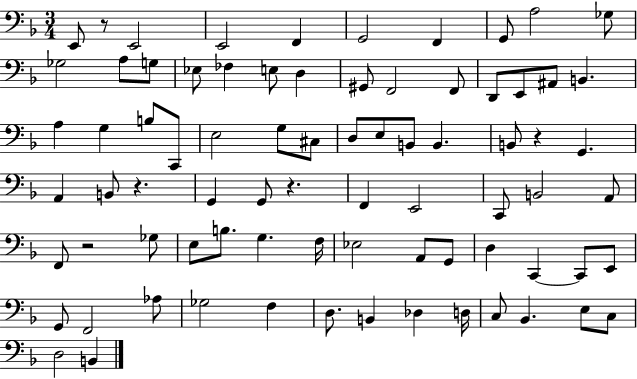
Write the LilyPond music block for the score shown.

{
  \clef bass
  \numericTimeSignature
  \time 3/4
  \key f \major
  e,8 r8 e,2 | e,2 f,4 | g,2 f,4 | g,8 a2 ges8 | \break ges2 a8 g8 | ees8 fes4 e8 d4 | gis,8 f,2 f,8 | d,8 e,8 ais,8 b,4. | \break a4 g4 b8 c,8 | e2 g8 cis8 | d8 e8 b,8 b,4. | b,8 r4 g,4. | \break a,4 b,8 r4. | g,4 g,8 r4. | f,4 e,2 | c,8 b,2 a,8 | \break f,8 r2 ges8 | e8 b8. g4. f16 | ees2 a,8 g,8 | d4 c,4~ c,8 e,8 | \break g,8 f,2 aes8 | ges2 f4 | d8. b,4 des4 d16 | c8 bes,4. e8 c8 | \break d2 b,4 | \bar "|."
}